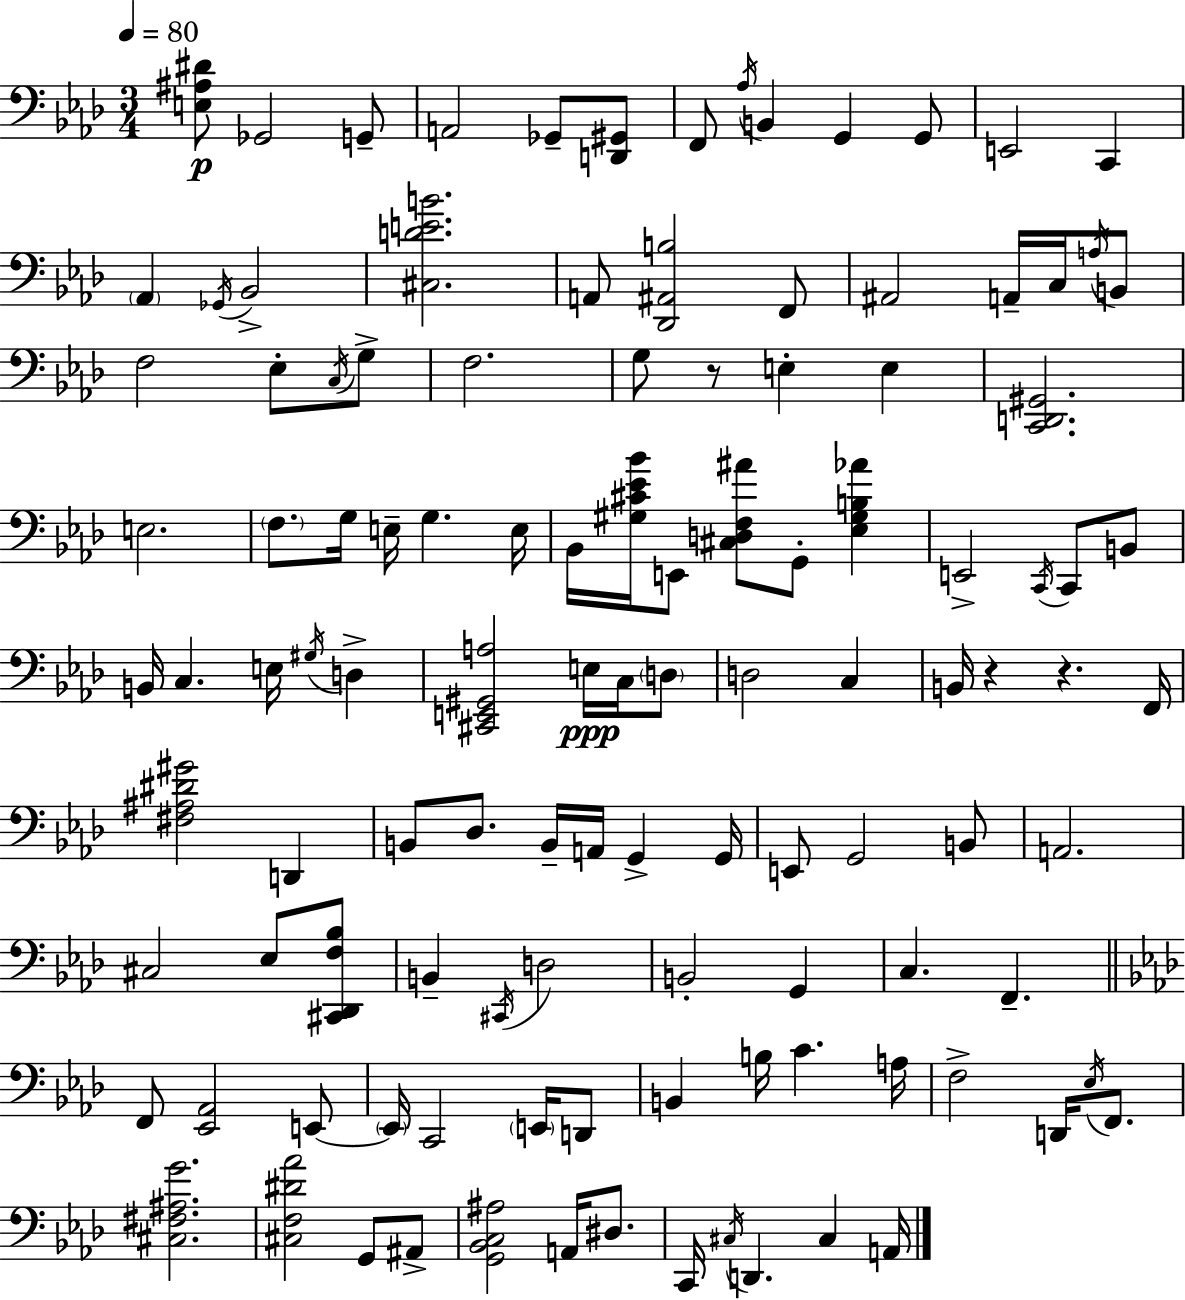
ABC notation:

X:1
T:
M:3/4
L:1/8
Q:1/4=80
K:Ab clef=bass
!p![=E,^A,^D] _G,,4 !tenuto!=G,, | =A,,4 !tenuto!_G,, [=D,,^G,,] | F,, {/A,/2} =B,,2 G,,2 G,, | =E,,4 C,,2 |
A,,2 {/_G,,/2} !accent!B,,4 | [^C,=D=E=B]6 | =A,, [D,,^A,,=B,]4 F,, | ^A,,4 !tenuto!=A,,/2 C,/2 {/=A,/2} =B,, |
F,4 .E, {/C,/2} !accent!G, | F,6 | G, z .=E,2 =E,2 | [C,,=D,,^G,,]6 |
=E,6 | F,3/2 G,/2 !tenuto!=E,/2 G,3 =E,/2 | B,,/2 [^G,^CEB]/2 =E,, [^C,=D,F,^A] .=G,, [_E,^G,=B,_A]2 | !accent!=E,,4 {/C,,/2} C,, =B,, |
=B,,/2 C,3 =E,/2 {/^G,/2} !accent!=D,2 | [^C,,=E,,^G,,=A,]4 !ppp!=E,/2 =C,/2 =D, | =D,4 C,2 | =B,,/2 z2 z3 F,,/2 |
[^F,^A,^D^G]4 =D,,2 | =B,, D,3/2 !tenuto!=B,,/2 =A,,/2 !accent!G,,2 G,,/2 | =E,, G,,4 =B,, | =A,,6 |
^C,4 E, [^C,,D,,F,B,] | !tenuto!=B,,2 {/^C,,/2} =D,4 | .=B,,4 G,,2 | C,3 !tenuto!F,,3 ||
K:Fm clef=bass
F,, [E,,A,,]4 =E,,- | =E,,/2 C,,4 =E,,/2 =D,, | =B,,2 =B,/2 C3 =A,/2 | !accent!F,4 =D,,/2 {/E,/2} F,,3/2 |
[^C,^F,^A,G]6 | [^C,F,^DA]4 G,, !accent!^A,, | [G,,B,,C,^A,]4 =A,,/2 ^D,3/2 | C,,/2 {/^C,/2} =D,,3 ^C,2 =A,,/2 |]